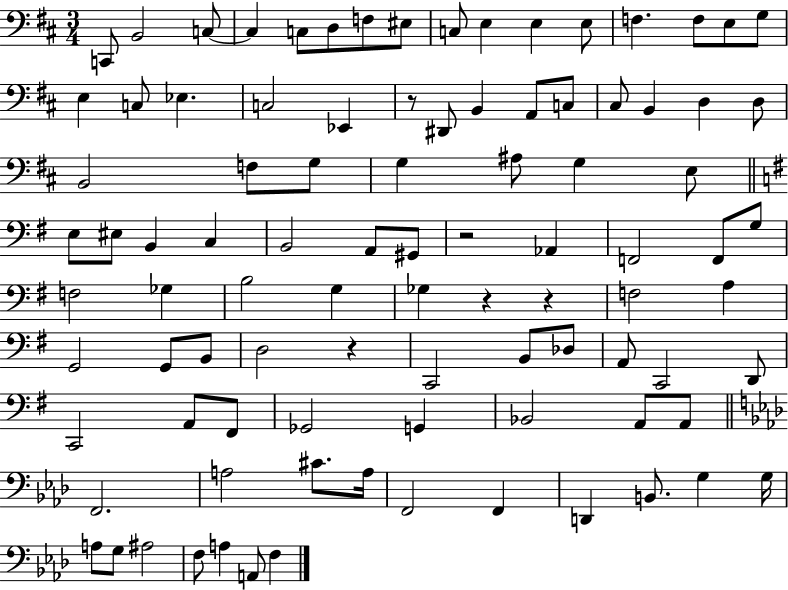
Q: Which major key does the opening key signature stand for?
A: D major